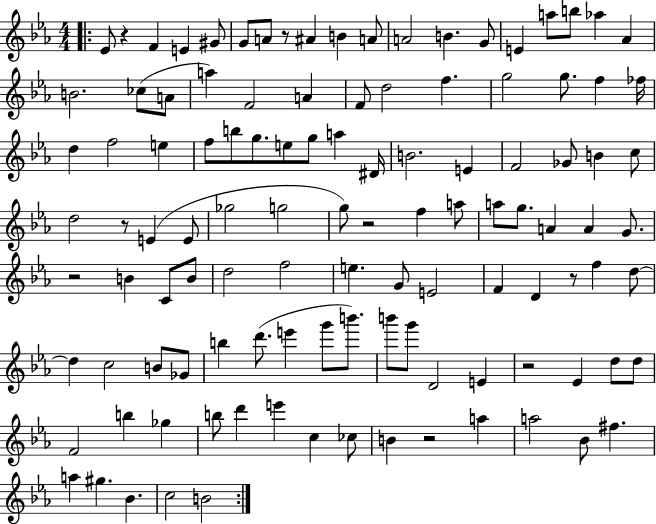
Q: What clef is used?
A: treble